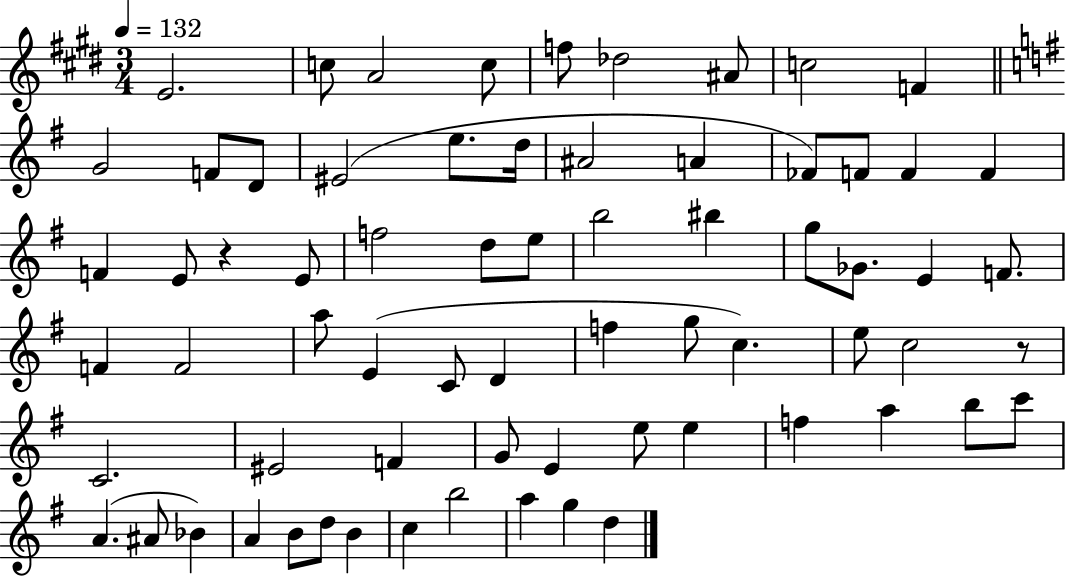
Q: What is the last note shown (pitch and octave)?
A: D5